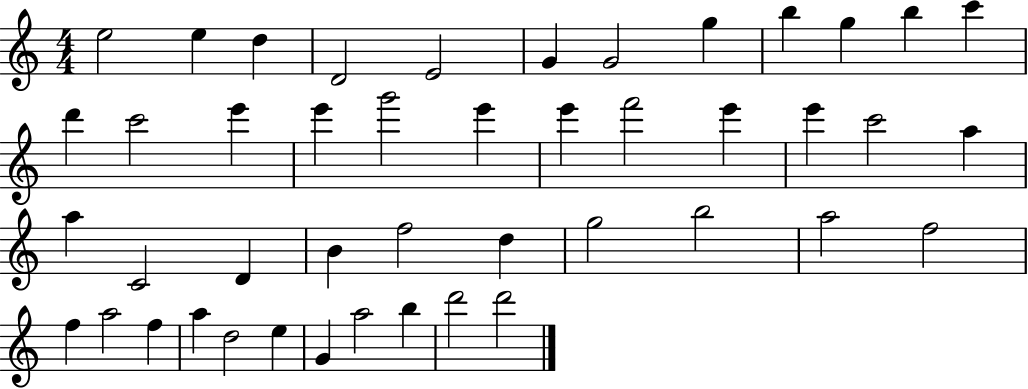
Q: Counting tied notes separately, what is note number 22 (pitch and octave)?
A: E6